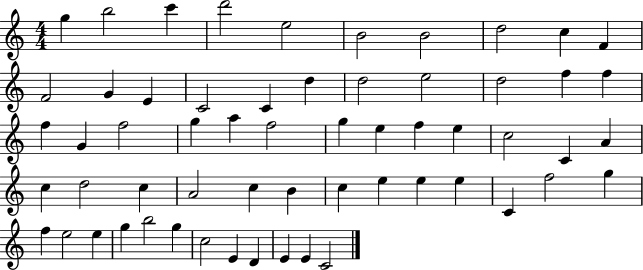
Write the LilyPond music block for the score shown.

{
  \clef treble
  \numericTimeSignature
  \time 4/4
  \key c \major
  g''4 b''2 c'''4 | d'''2 e''2 | b'2 b'2 | d''2 c''4 f'4 | \break f'2 g'4 e'4 | c'2 c'4 d''4 | d''2 e''2 | d''2 f''4 f''4 | \break f''4 g'4 f''2 | g''4 a''4 f''2 | g''4 e''4 f''4 e''4 | c''2 c'4 a'4 | \break c''4 d''2 c''4 | a'2 c''4 b'4 | c''4 e''4 e''4 e''4 | c'4 f''2 g''4 | \break f''4 e''2 e''4 | g''4 b''2 g''4 | c''2 e'4 d'4 | e'4 e'4 c'2 | \break \bar "|."
}